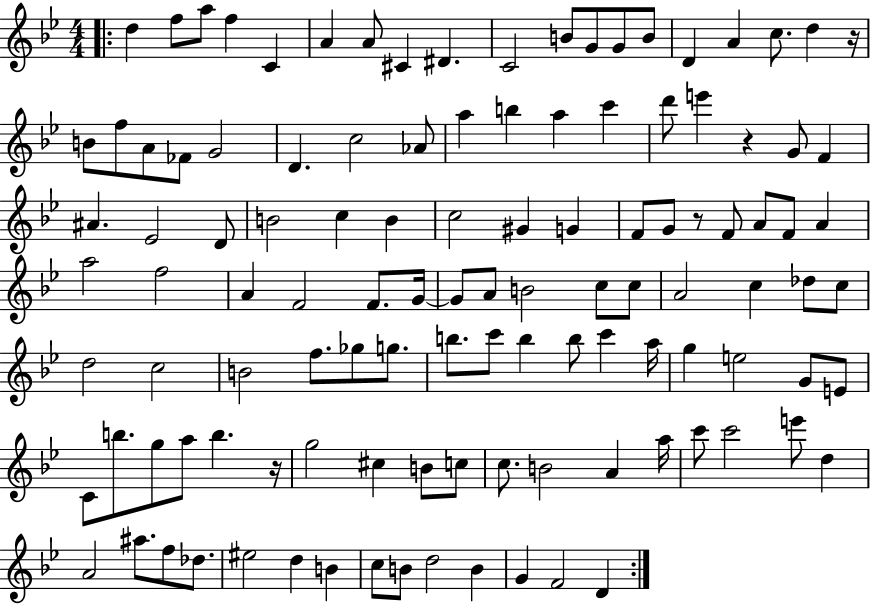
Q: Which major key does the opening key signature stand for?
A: Bb major